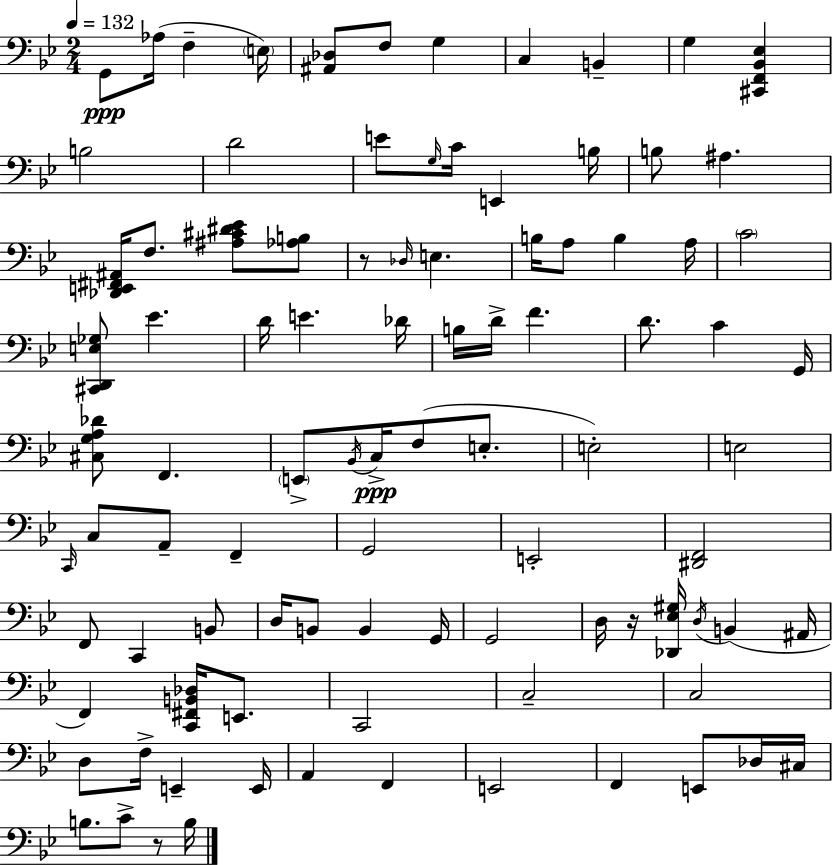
X:1
T:
M:2/4
L:1/8
Q:1/4=132
K:Gm clef=bass
!ppp!G,, (_A,/2 !tenuto!F,2 =E,/2) | [^A,,_D,] F, G,2 | C,2 !tenuto!=B,,2 | G,2 [^C,,F,,B,,E,]2 |
=B,4 | D4 | =E {G,/2} C/2 =E,,2 =B,/2 | =B, ^A,3 |
[_D,,=E,,^F,,^A,,]/2 =F,3/2 [^A,^C^D_E] [_A,=B,] | z {_D,/2} =E,3 | =B,/2 A, =B,2 A,/2 | C4 |
[^C,,D,,=E,_G,] _E3 | D/2 =E3 _D/2 | =B,/2 !accent!D/2 F3 | D3/2 C2 G,,/2 |
[^C,G,A,_D] F,,3 | !accent!=E,, {/B,,/2} !ppp!!accent!C,/2 (F, .=E,3/2 | .=E,4) | =E,4 |
{C,,/2} C, !tenuto!A,, !tenuto!F,,2 | G,,4 | .=E,,4 | [^D,,F,,]4 |
F,, C,,2 =B,, | D,/2 =B,, =B,,2 G,,/2 | G,,4 | D,/2 z/2 [_D,,E,^G,]/2 {/=D,/2} (=B,,2 ^A,,/2 |
F,,2) [C,,^F,,=B,,_D,]/2 =E,,3/2 | C,,4 | !tenuto!C,4 | C,4 |
D, !accent!F,/2 !tenuto!=E,,2 =E,,/2 | A,,2 F,,2 | =E,,4 | F,,2 =E,, _D,/2 ^C,/2 |
=B,3/2 !accent!C z =B,/2 |]